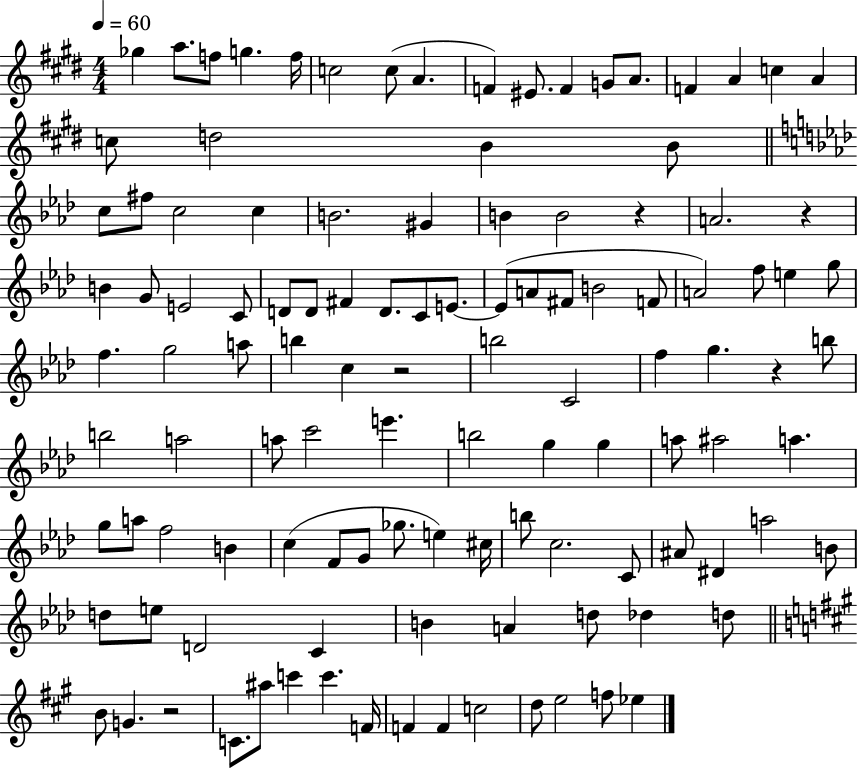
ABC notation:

X:1
T:
M:4/4
L:1/8
Q:1/4=60
K:E
_g2 a3/2 =f =g3 =f/2 | =c4 (=c A3 | =F2) ^E3/2 =F2 =G A3/2 | =F2 A2 =c2 A2 |
=c =d4 B2 B ||
K:Ab
c ^f c4 c2 | =B6 ^G2 | =B2 =B4 z2 | =A6 z2 |
=B2 G =E4 C | =D =D ^F2 =D3/2 C =E3/2- | (=E =A ^F =B4 =F | =A4) f =e2 g |
f3 g4 =a | =b2 c2 z4 | =b4 C4 | f2 g3 z2 =b |
=b4 =a4 | =a c'4 =e'3 | =b4 g2 g2 | =a ^a4 =a3 |
g =a f4 =B2 | (c2 F G _g3/2 =e2) ^c/2 | =b c6 C | ^A ^D2 =a4 =B |
=d =e =D4 C2 | =B2 =A2 =d _d2 =d ||
K:A
B =G3 z4 | =C3/2 ^a =c'2 =c'3 =F/2 | =F2 =F2 =c4 | d e4 =f _e2 |]